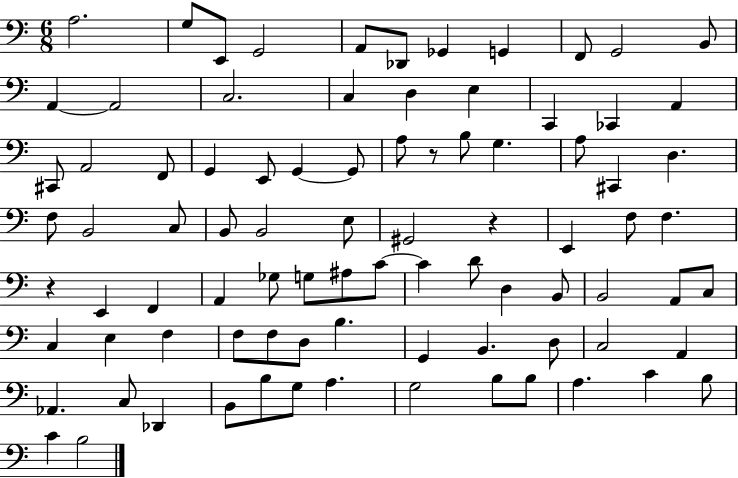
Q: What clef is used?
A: bass